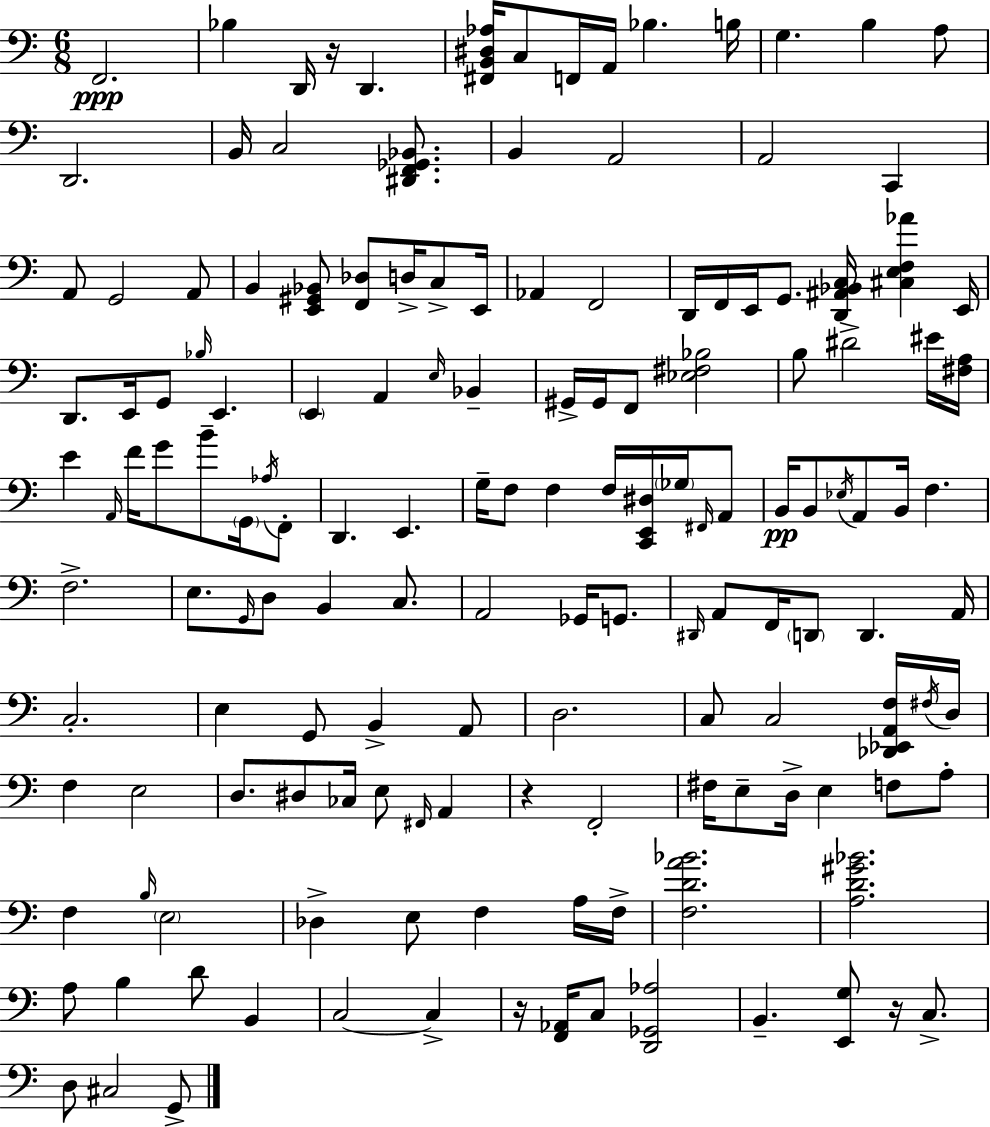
X:1
T:
M:6/8
L:1/8
K:C clef=bass
!ppp!F,,6 | _B,2 D,,/2 z/2 D,,3 | [^F,,B,,^D,_A,]/2 C, =F,,/2 =A,,/2 _B,3 =B,/2 | G,3 B,2 A, |
D,,6 | B,,/2 C,4 [^D,,F,,_G,,_B,,]3/2 | B,,2 A,,4 | A,,4 C,,2 |
A,, G,,4 A,, | B,,2 [E,,^G,,_B,,] [F,,_D,] !accent!=D,/2 !accent!C, E,,/2 | _A,,2 F,,4 | D,,/2 F,,/2 E,,/2 G,,3/2 [D,,^A,,_B,,C,]/2 [^C,E,F,_A]2 E,,/2 |
D,,3/2 E,,/2 G,, {_B,/2} E,,3 | E,,2 A,,2 {E,/2} !tenuto!_B,,2 | !accent!^G,,/2 ^G,,/2 F,, [_E,^F,_B,]4 | B, !accent!^D4 ^E/2 [^F,A,]/2 |
E2 {A,,/2} F/2 G !tenuto!B G,,/2 {/_A,/2} .F,, | D,,3 E,,3 | !tenuto!G,/2 F, F,2 F,/2 [C,,E,,^D,]/2 _G,/2 {^F,,/2} A,, | !pp!B,,/2 B,, {/_E,/2} A,, B,,/2 F,3 |
!accent!F,6 | E,3/2 {G,,/2} D, B,,2 C,3/2 | A,,4 _G,,/2 =G,,3/2 | {^D,,/2} A,, F,,/2 =D,, =D,,3 A,,/2 |
.C,6 | E,2 G,, !accent!B,,2 A,, | D,6 | C, C,4 [_D,,_E,,A,,F,]/2 {/^F,/2} =D,/2 |
F,2 E,4 | D,3/2 ^D, _C,/2 E, {^F,,/2} A,,2 | z2 .F,,4 | ^F,/2 !tenuto!E, !accent!D,/2 E,2 =F, .A, |
F,2 {B,/2} E,4 | !accent!_D,2 E, F,2 A,/2 !accent!F,/2 | [F,DA_B]6 | [A,D^G_B]6 |
A, B,2 D B,,2 | C,4- !accent!C,2 | z/2 [F,,_A,,]/2 C, [D,,_G,,_A,]4 | !tenuto!B,,3 [E,,G,] z/2 !accent!C,3/2 |
D, ^C,4 !accent!G,, |]